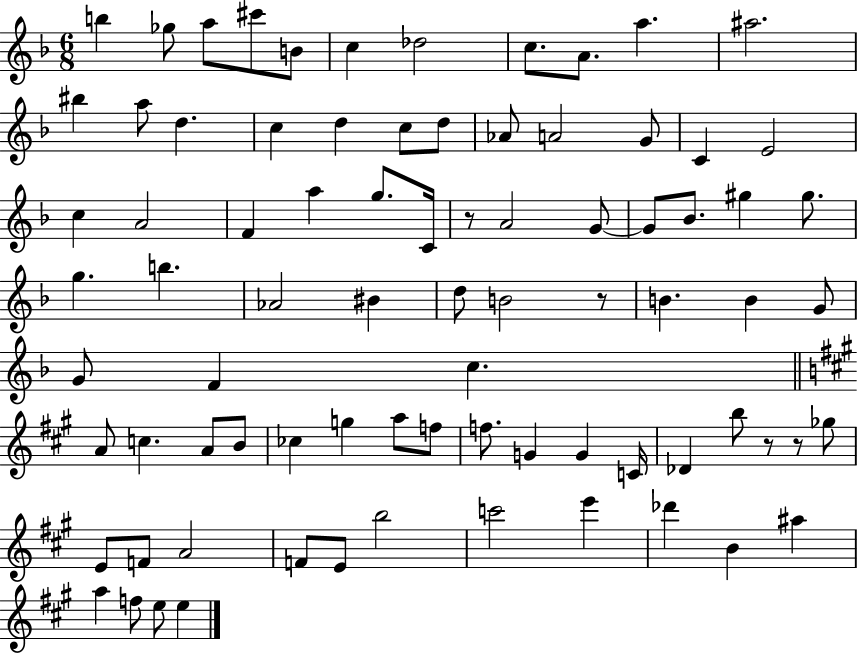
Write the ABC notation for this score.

X:1
T:
M:6/8
L:1/8
K:F
=b2 _g a ^c' =B | c2 _d4 | c3/2 A3/2 a3 | ^a6 |
^b2 a d3 | c2 d2 c d | _A =A4 G | C2 E4 |
c2 A4 | F2 a2 g3/2 C/2 | z A4 G- | G B3/2 ^g2 ^g3/2 |
g3 =b3 | _A4 ^B2 | d =B4 z | =B3 =B2 G |
G F2 c3 ||
K:A
A =c3 A B | _c2 =g2 a =f | =f3/2 =G2 =G2 =C/2 | _D2 b z z _g |
E =F A4 | =F E b4 | =c'4 e'2 | _d'2 B2 ^a2 |
a2 =f e e2 |]